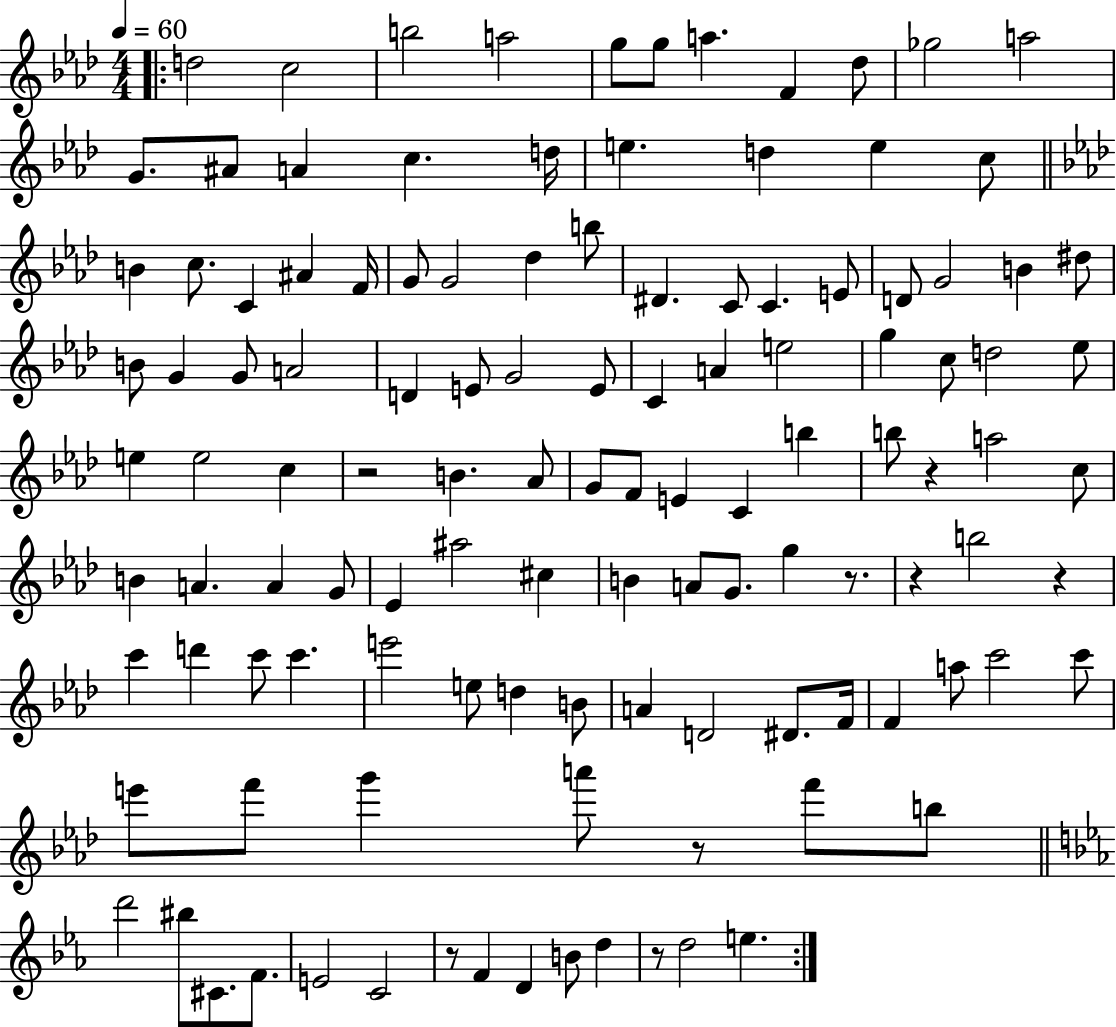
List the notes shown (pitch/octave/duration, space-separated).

D5/h C5/h B5/h A5/h G5/e G5/e A5/q. F4/q Db5/e Gb5/h A5/h G4/e. A#4/e A4/q C5/q. D5/s E5/q. D5/q E5/q C5/e B4/q C5/e. C4/q A#4/q F4/s G4/e G4/h Db5/q B5/e D#4/q. C4/e C4/q. E4/e D4/e G4/h B4/q D#5/e B4/e G4/q G4/e A4/h D4/q E4/e G4/h E4/e C4/q A4/q E5/h G5/q C5/e D5/h Eb5/e E5/q E5/h C5/q R/h B4/q. Ab4/e G4/e F4/e E4/q C4/q B5/q B5/e R/q A5/h C5/e B4/q A4/q. A4/q G4/e Eb4/q A#5/h C#5/q B4/q A4/e G4/e. G5/q R/e. R/q B5/h R/q C6/q D6/q C6/e C6/q. E6/h E5/e D5/q B4/e A4/q D4/h D#4/e. F4/s F4/q A5/e C6/h C6/e E6/e F6/e G6/q A6/e R/e F6/e B5/e D6/h B#5/e C#4/e. F4/e. E4/h C4/h R/e F4/q D4/q B4/e D5/q R/e D5/h E5/q.